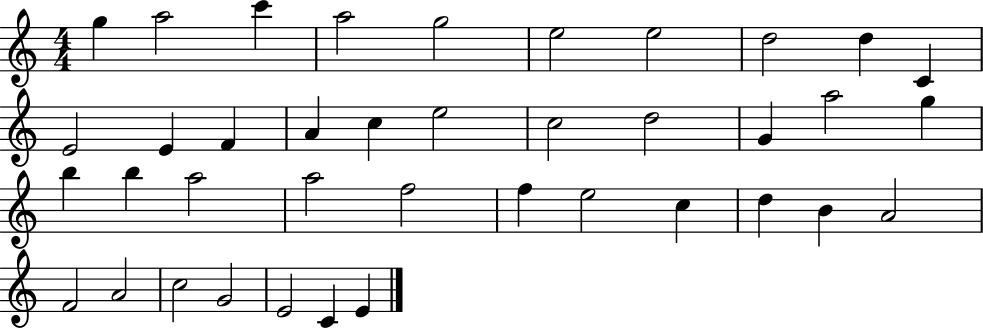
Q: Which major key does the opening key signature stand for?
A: C major